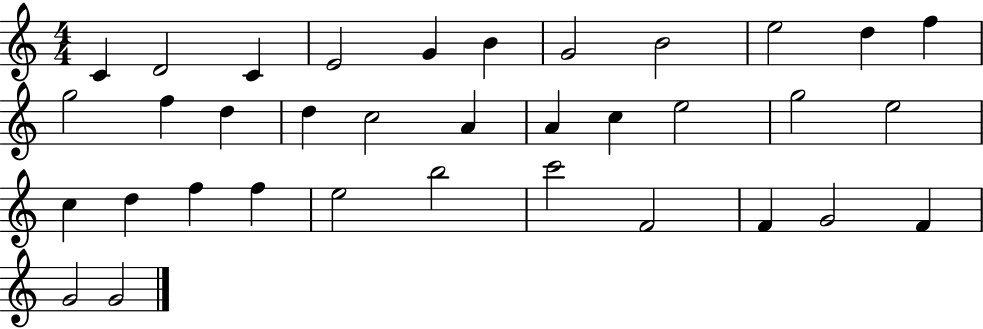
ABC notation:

X:1
T:
M:4/4
L:1/8
K:C
C2 D4 C2 | E4 G2 B2 | G4 B4 | e4 d2 f2 |
g4 f2 d2 | d2 c4 A2 | A2 c2 e4 | g4 e4 |
c2 d2 f2 f2 | e4 b4 | c'4 F4 | F2 G4 F2 |
G4 G4 |]